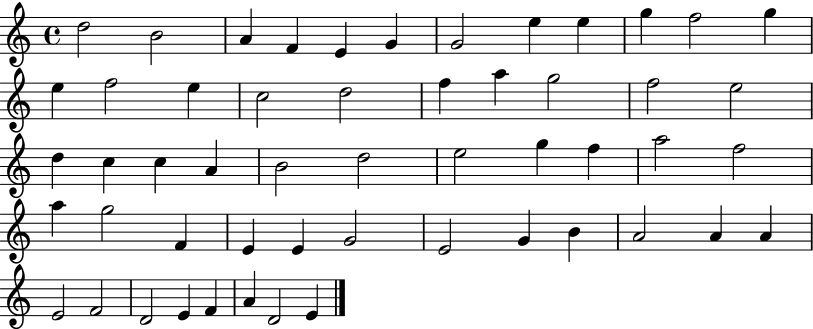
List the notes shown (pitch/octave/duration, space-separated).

D5/h B4/h A4/q F4/q E4/q G4/q G4/h E5/q E5/q G5/q F5/h G5/q E5/q F5/h E5/q C5/h D5/h F5/q A5/q G5/h F5/h E5/h D5/q C5/q C5/q A4/q B4/h D5/h E5/h G5/q F5/q A5/h F5/h A5/q G5/h F4/q E4/q E4/q G4/h E4/h G4/q B4/q A4/h A4/q A4/q E4/h F4/h D4/h E4/q F4/q A4/q D4/h E4/q